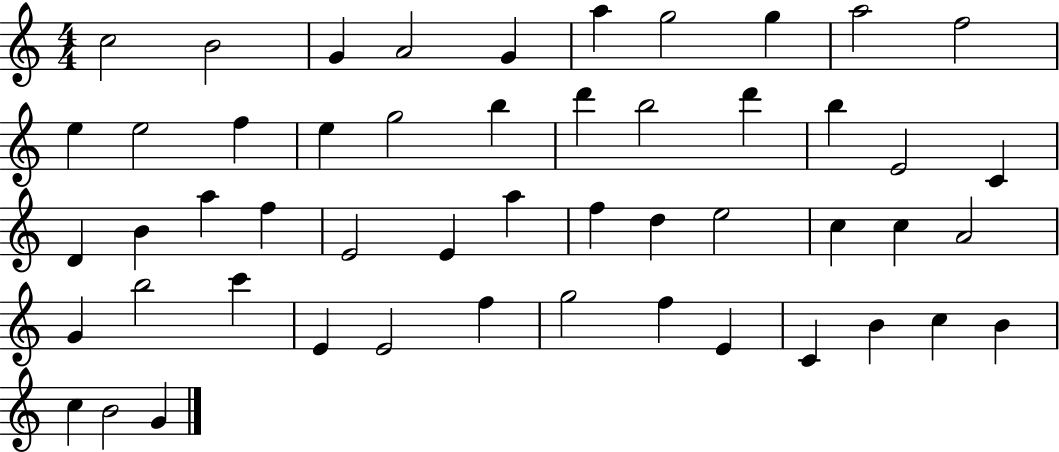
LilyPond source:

{
  \clef treble
  \numericTimeSignature
  \time 4/4
  \key c \major
  c''2 b'2 | g'4 a'2 g'4 | a''4 g''2 g''4 | a''2 f''2 | \break e''4 e''2 f''4 | e''4 g''2 b''4 | d'''4 b''2 d'''4 | b''4 e'2 c'4 | \break d'4 b'4 a''4 f''4 | e'2 e'4 a''4 | f''4 d''4 e''2 | c''4 c''4 a'2 | \break g'4 b''2 c'''4 | e'4 e'2 f''4 | g''2 f''4 e'4 | c'4 b'4 c''4 b'4 | \break c''4 b'2 g'4 | \bar "|."
}